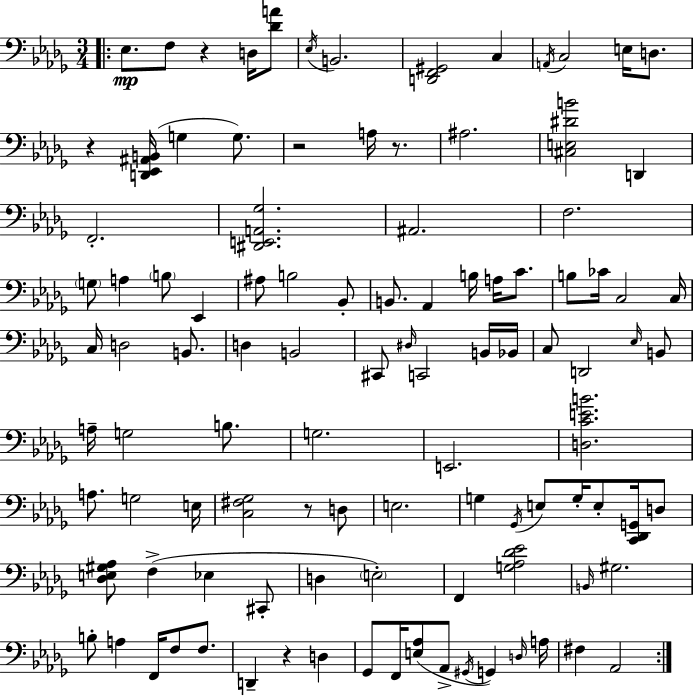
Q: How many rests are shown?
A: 6